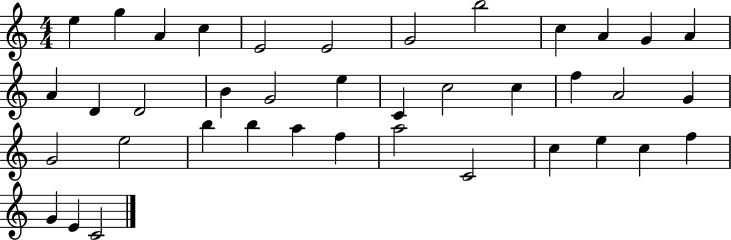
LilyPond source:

{
  \clef treble
  \numericTimeSignature
  \time 4/4
  \key c \major
  e''4 g''4 a'4 c''4 | e'2 e'2 | g'2 b''2 | c''4 a'4 g'4 a'4 | \break a'4 d'4 d'2 | b'4 g'2 e''4 | c'4 c''2 c''4 | f''4 a'2 g'4 | \break g'2 e''2 | b''4 b''4 a''4 f''4 | a''2 c'2 | c''4 e''4 c''4 f''4 | \break g'4 e'4 c'2 | \bar "|."
}